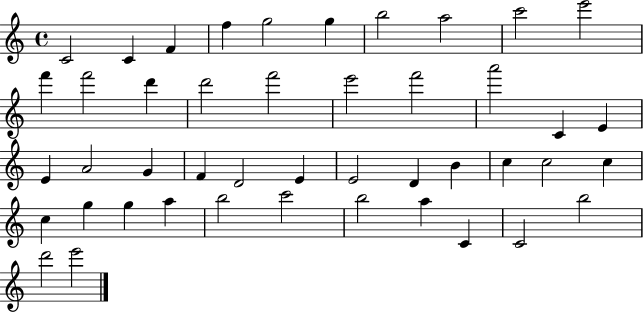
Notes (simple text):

C4/h C4/q F4/q F5/q G5/h G5/q B5/h A5/h C6/h E6/h F6/q F6/h D6/q D6/h F6/h E6/h F6/h A6/h C4/q E4/q E4/q A4/h G4/q F4/q D4/h E4/q E4/h D4/q B4/q C5/q C5/h C5/q C5/q G5/q G5/q A5/q B5/h C6/h B5/h A5/q C4/q C4/h B5/h D6/h E6/h